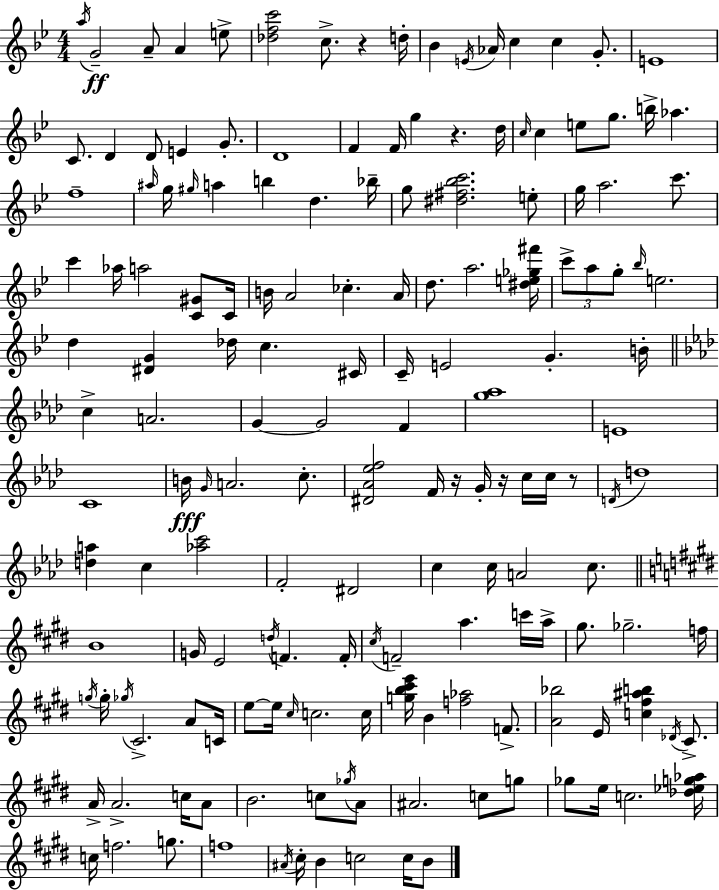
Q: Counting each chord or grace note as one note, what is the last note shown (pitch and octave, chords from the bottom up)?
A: B4